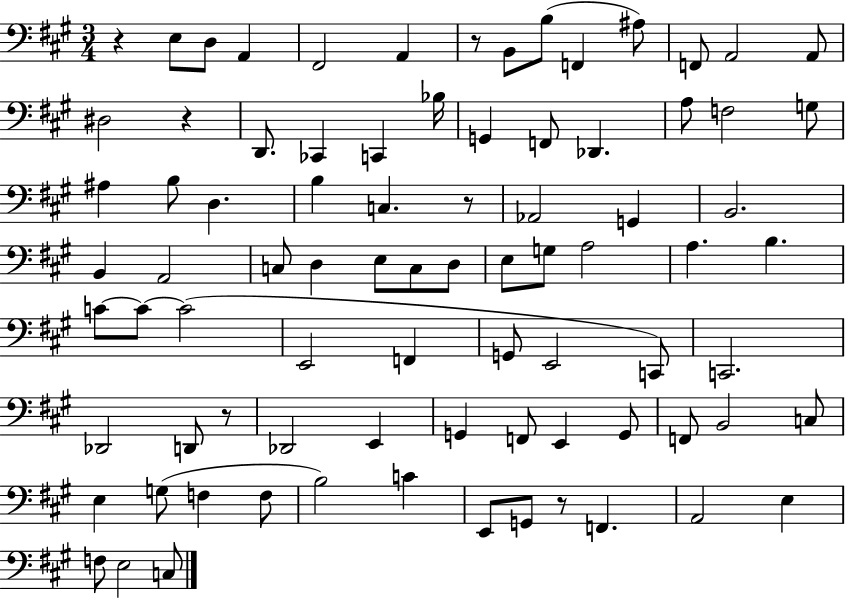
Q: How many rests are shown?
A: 6